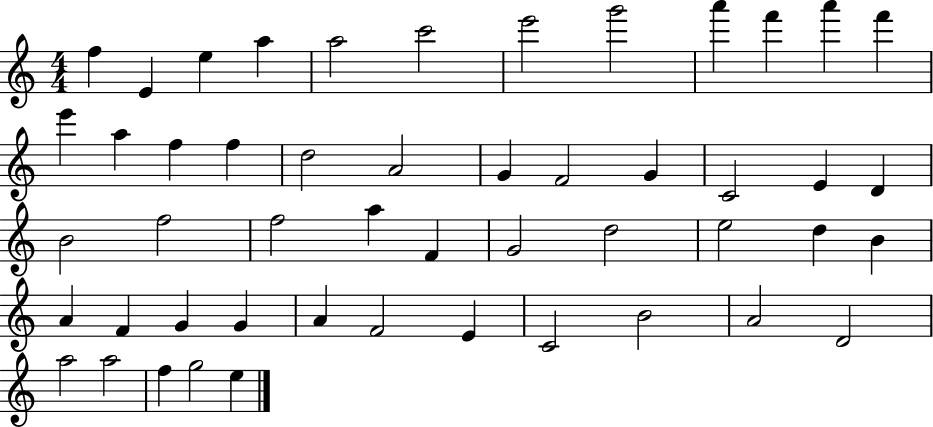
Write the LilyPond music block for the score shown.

{
  \clef treble
  \numericTimeSignature
  \time 4/4
  \key c \major
  f''4 e'4 e''4 a''4 | a''2 c'''2 | e'''2 g'''2 | a'''4 f'''4 a'''4 f'''4 | \break e'''4 a''4 f''4 f''4 | d''2 a'2 | g'4 f'2 g'4 | c'2 e'4 d'4 | \break b'2 f''2 | f''2 a''4 f'4 | g'2 d''2 | e''2 d''4 b'4 | \break a'4 f'4 g'4 g'4 | a'4 f'2 e'4 | c'2 b'2 | a'2 d'2 | \break a''2 a''2 | f''4 g''2 e''4 | \bar "|."
}